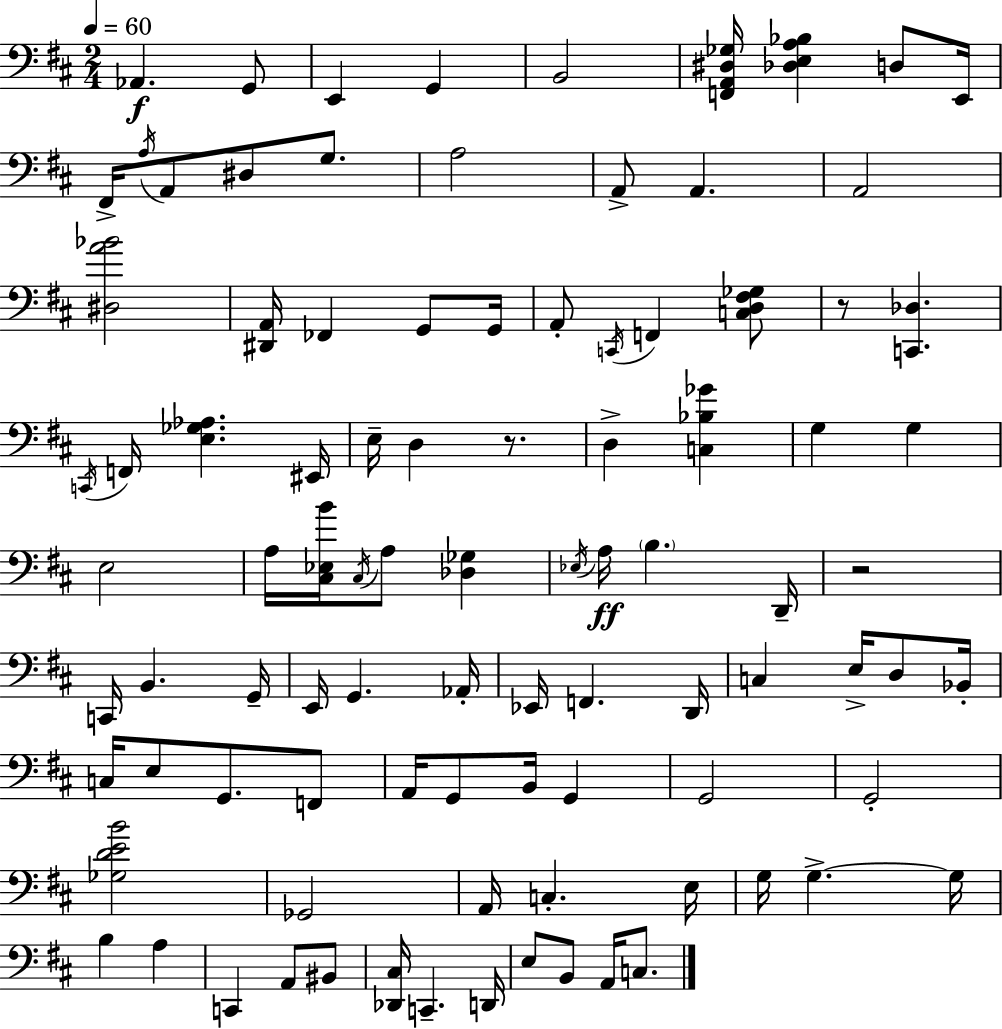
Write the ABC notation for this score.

X:1
T:
M:2/4
L:1/8
Q:1/4=60
K:D clef=bass
!f!_A,,3 G,, | E,,2 G,,2 | B,,4 | [=F,,A,,^D,_G,]/2 [_D,E,A,_B,]2 =D, E,,/2 |
!accent!F,,/2 {/A,/2} A,, ^D, G,3/2 | A,4 | !accent!A,, A,,3 | A,,4 |
[^D,A_B]4 | [^D,,A,,]/2 _F,,2 G,, G,,/2 | .A,, {/=C,,/2} =F,,2 [=C,D,^F,_G,] | z [=C,,_D,]3 |
{/=C,,/2} =F,,/2 [E,_G,_A,]3 ^E,,/2 | !tenuto!E,/2 D,2 z3/2 | !accent!D,2 [=C,_B,_G]2 | G,2 G,2 |
E,4 | A,/2 [C,_E,B]/2 {/C,/2} A, [_D,_G,]2 | {/_E,/2} !ff!A,/2 B,3 !tenuto!D,,/2 | z4 |
=C,,/2 B,,3 !tenuto!G,,/2 | E,,/2 G,,3 ._A,,/2 | _E,,/2 =F,,3 D,,/2 | =C,2 !accent!E,/2 D, ._B,,/2 |
=C,/2 E, G,,3/2 =F,, | A,,/2 G,, B,,/2 G,,2 | G,,4 | .G,,4 |
[_G,DEB]4 | _G,,4 | A,,/2 .=C,3 E,/2 | G,/2 !accent!G,3- G,/2 |
B,2 A,2 | =C,,2 A,, ^B,, | [_D,,C,]/2 !tenuto!=C,,3 =D,,/2 | E, B,, A,,/2 =C,3/2 |]